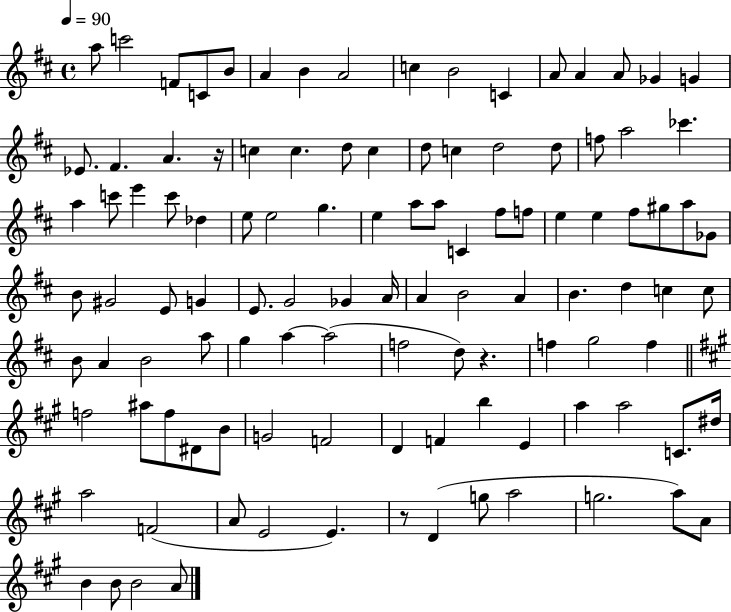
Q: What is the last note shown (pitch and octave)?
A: A4